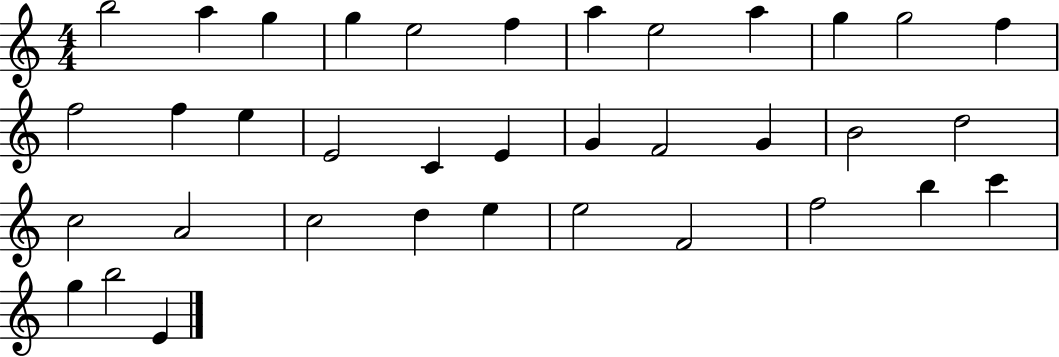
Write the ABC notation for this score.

X:1
T:
M:4/4
L:1/8
K:C
b4 a2 g2 | g2 e4 f2 | a2 e4 a2 | g2 g4 f2 |
f4 f2 e2 | E4 C2 E2 | G2 F4 G2 | B4 d4 |
c4 A4 | c4 d2 e2 | e4 F4 | f4 b2 c'2 |
g2 b4 E2 |]